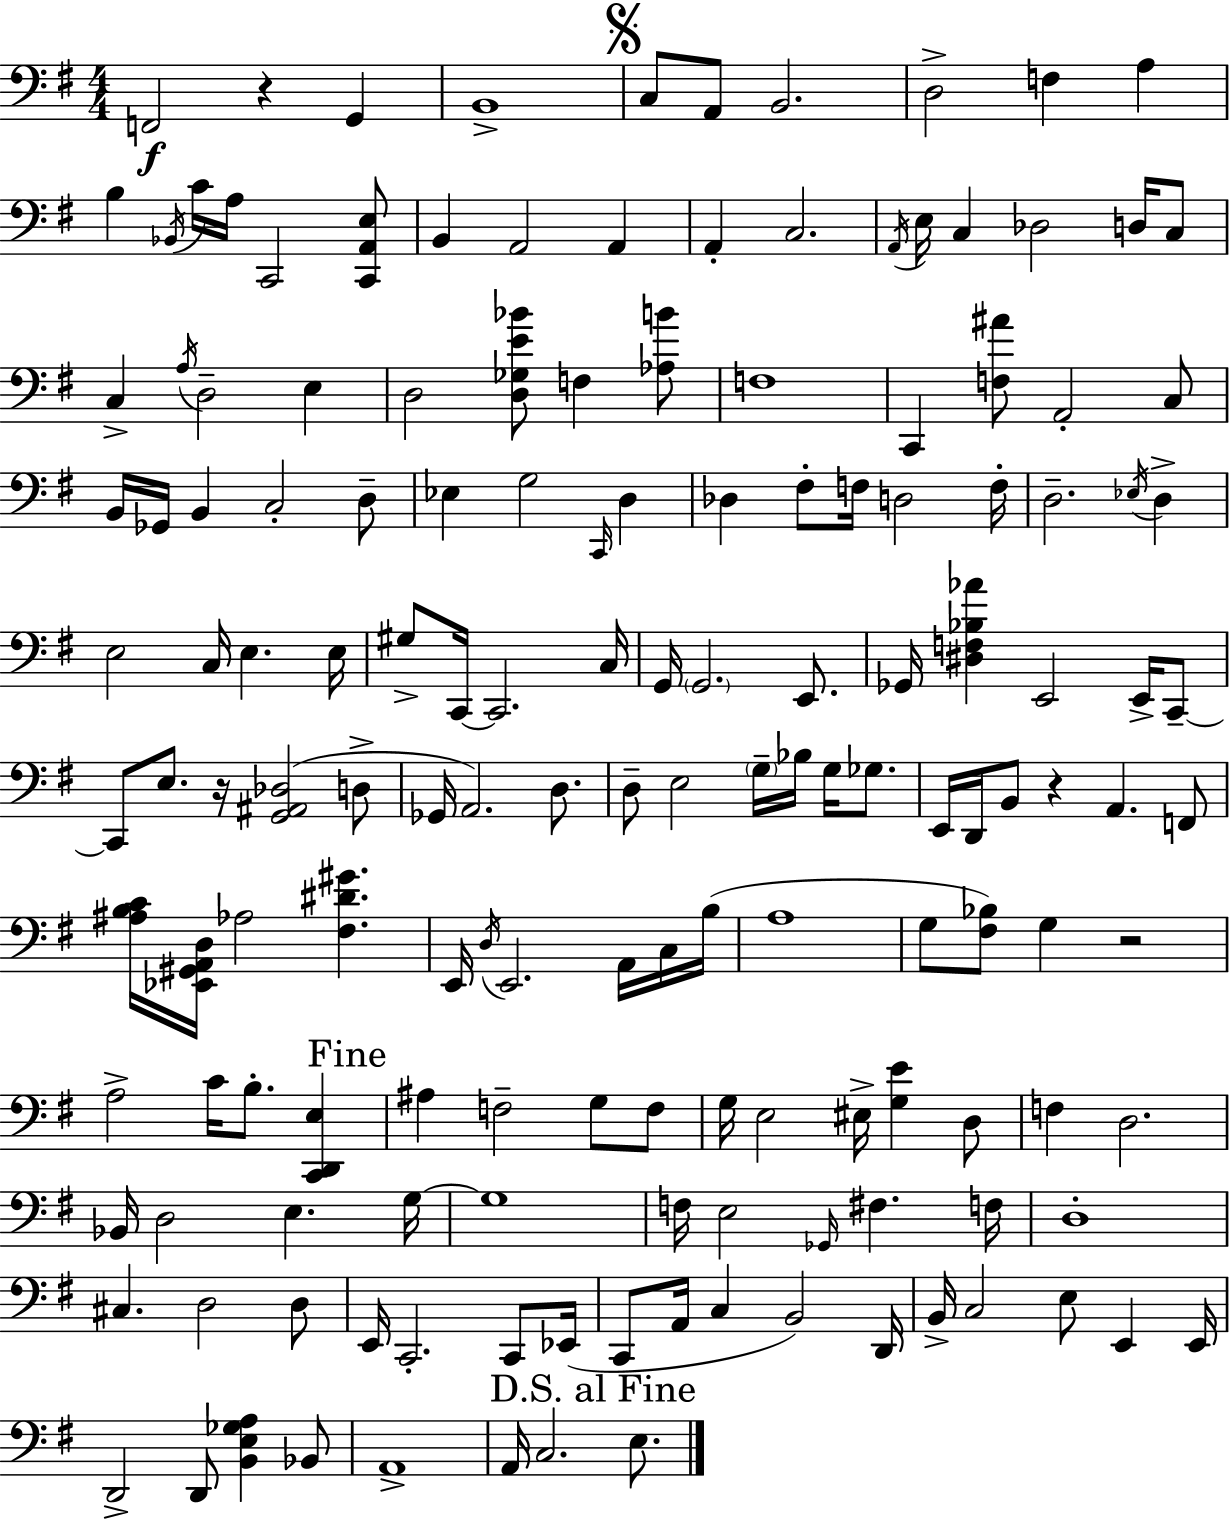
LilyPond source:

{
  \clef bass
  \numericTimeSignature
  \time 4/4
  \key g \major
  f,2\f r4 g,4 | b,1-> | \mark \markup { \musicglyph "scripts.segno" } c8 a,8 b,2. | d2-> f4 a4 | \break b4 \acciaccatura { bes,16 } c'16 a16 c,2 <c, a, e>8 | b,4 a,2 a,4 | a,4-. c2. | \acciaccatura { a,16 } e16 c4 des2 d16 c8 | \break c4-> \acciaccatura { a16 } d2-- e4 | d2 <d ges e' bes'>8 f4 <aes b'>8 | f1 | c,4 <f ais'>8 a,2-. c8 | \break b,16 ges,16 b,4 c2-. d8-- | ees4 g2 \grace { c,16 } d4 | des4 fis8-. f16 d2 f16-. | d2.-- \acciaccatura { ees16 } d4-> | \break e2 c16 e4. e16 | gis8-> c,16~ c,2. c16 | g,16 \parenthesize g,2. e,8. | ges,16 <dis f bes aes'>4 e,2 e,16-> c,8--~ | \break c,8 e8. r16 <g, ais, des>2( d8-> | ges,16 a,2.) d8. | d8-- e2 \parenthesize g16-- bes16 g16 ges8. | e,16 d,16 b,8 r4 a,4. f,8 | \break <ais b c'>16 <ees, gis, a, d>16 aes2 <fis dis' gis'>4. | e,16 \acciaccatura { d16 } e,2. a,16 c16 b16( | a1 | g8 <fis bes>8) g4 r2 | \break a2-> c'16 b8.-. <c, d, e>4 | \once \override Score.RehearsalMark.break-visibility = #begin-of-line-invisible \once \override Score.RehearsalMark.self-alignment-X = #RIGHT \mark "Fine" ais4 f2-- g8 f8 | g16 e2 eis16-> <g e'>4 d8 | f4 d2. | \break bes,16 d2 e4. g16~ | g1 | f16 e2 \grace { ges,16 } fis4. f16 | d1-. | \break cis4. d2 d8 | e,16 c,2.-. c,8 ees,16( | c,8 a,16 c4 b,2) d,16 | b,16-> c2 e8 e,4 e,16 | \break d,2-> d,8 <b, e ges a>4 bes,8 | a,1-> | a,16 c2. e8. | \once \override Score.RehearsalMark.break-visibility = #begin-of-line-invisible \once \override Score.RehearsalMark.self-alignment-X = #RIGHT \mark "D.S. al Fine" \bar "|."
}